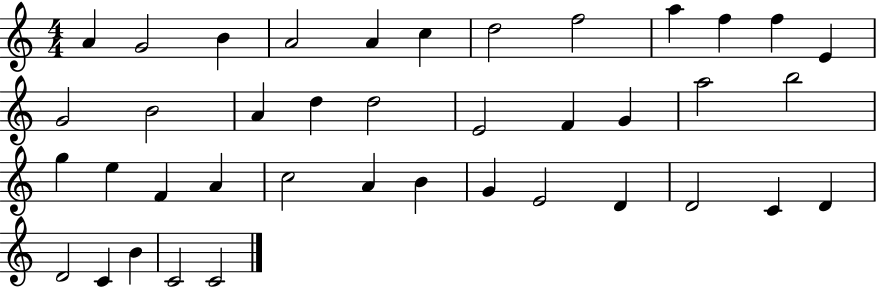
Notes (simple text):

A4/q G4/h B4/q A4/h A4/q C5/q D5/h F5/h A5/q F5/q F5/q E4/q G4/h B4/h A4/q D5/q D5/h E4/h F4/q G4/q A5/h B5/h G5/q E5/q F4/q A4/q C5/h A4/q B4/q G4/q E4/h D4/q D4/h C4/q D4/q D4/h C4/q B4/q C4/h C4/h